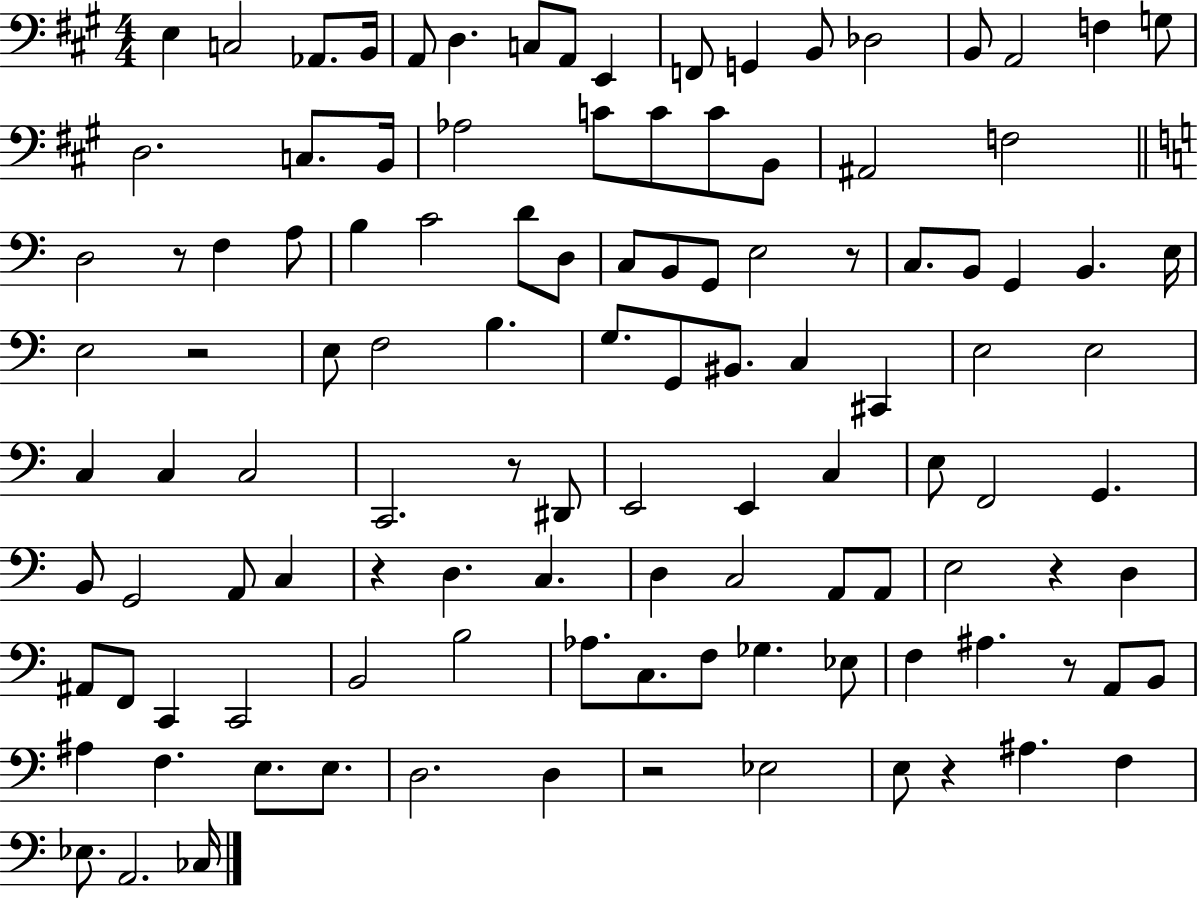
X:1
T:
M:4/4
L:1/8
K:A clef=bass
E,2 =C,4 _A,,3/2 B,,/2 | A,, D,3 =C, A,, E,,2 | =F,, =G,,2 B,, _D,4 | B,, A,,4 =F,2 =G, |
D,6 =C,3/2 B,,/2 | _A,4 =C =C =C B,, | ^A,,4 =F,4 ||
K:Am clef=bass
D,4 z F,2 A, | B,2 C4 D D, | C, B,, G,, E,4 z | C,3/2 B,, G,,2 B,,3 E,/2 |
E,4 z4 | E, F,4 B,3 | G,3/2 G,, ^B,,3/2 C,2 ^C,,2 | E,4 E,4 |
C,2 C,2 C,4 | C,,6 z ^D,, | E,,4 E,,2 C,2 | E, F,,4 G,,3 |
B,, G,,4 A,, C,2 | z2 D,3 C,3 | D,2 C,4 A,, A,, | E,4 z2 D,2 |
^A,, F,, C,,2 C,,4 | B,,4 B,4 | _A,3/2 C,3/2 F, _G,3 _E, | F,2 ^A,3 z =A,, B,, |
^A,2 F,3 E,3/2 E,3/2 | D,6 D,2 | z4 _E,4 | E, z2 ^A,3 F,2 |
_E,3/2 A,,6 _C,/2 |]